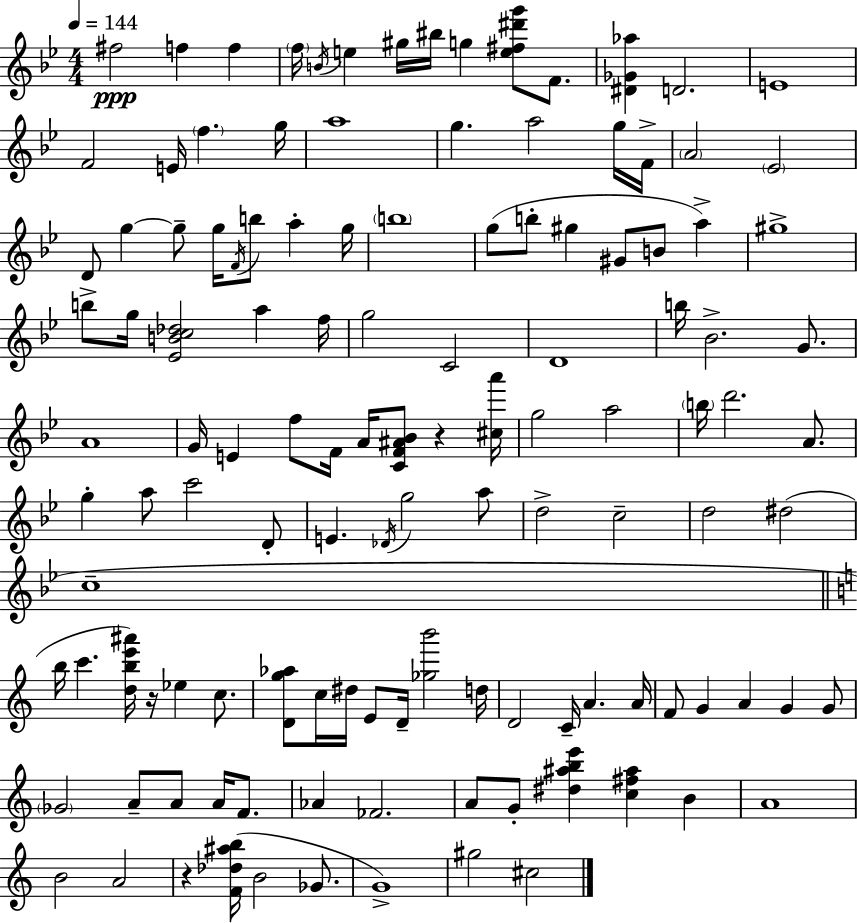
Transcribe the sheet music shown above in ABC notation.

X:1
T:
M:4/4
L:1/8
Q:1/4=144
K:Gm
!ppp!^f4 =f2 =f2 | f/2 {/=B/2} =e2 ^g/2 ^b/2 =g2 [=e^f^d'=g'] =F3/2 | [^D_G_a]2 =D6 | =E8 |
F4 =E/2 f3 g/2 | a8 | g3 a4 g/2 !accent!F/2 | A4 E4 |
D g2- !tenuto!g g/2 {/F/2} =b .a2 g/2 | =b8 | (g .=b ^g2 ^G =B !accent!a2) | !accent!^g8 |
!accent!=b g/2 [E=Bc_d]4 a2 f/2 | g4 C4 | D8 | =b/2 !accent!_B6 G3/2 |
A8 | G/2 =E2 f F/2 A/2 [CF^AB] z2 [^c=a']/2 | g4 a4 | =b/2 d'6 A3/2 |
.g2 a c'4 .D | =E3 {/_D/2} g4 a | !accent!d4 !tenuto!c4 | d4 (^d4 |
!tenuto!c8 ||
K:C
b/2 c'3 [dbe'^a']/2) z/2 _e2 c3/2 | [Dg_a] c/2 ^d/2 E !tenuto!=D/2 [_gb']4 =d/2 | D4 !tenuto!C/2 A3 A/2 | F G2 A2 G2 G |
_G4 !tenuto!A A A/2 F3/2 | _A2 _F6 | A .G [^d^abe']2 [c^f^a]2 B2 | A8 |
B4 A4 | z2 ([F_d^ab]/2 B4 _G3/2 | !accent!G8) | ^g4 ^c4 |]